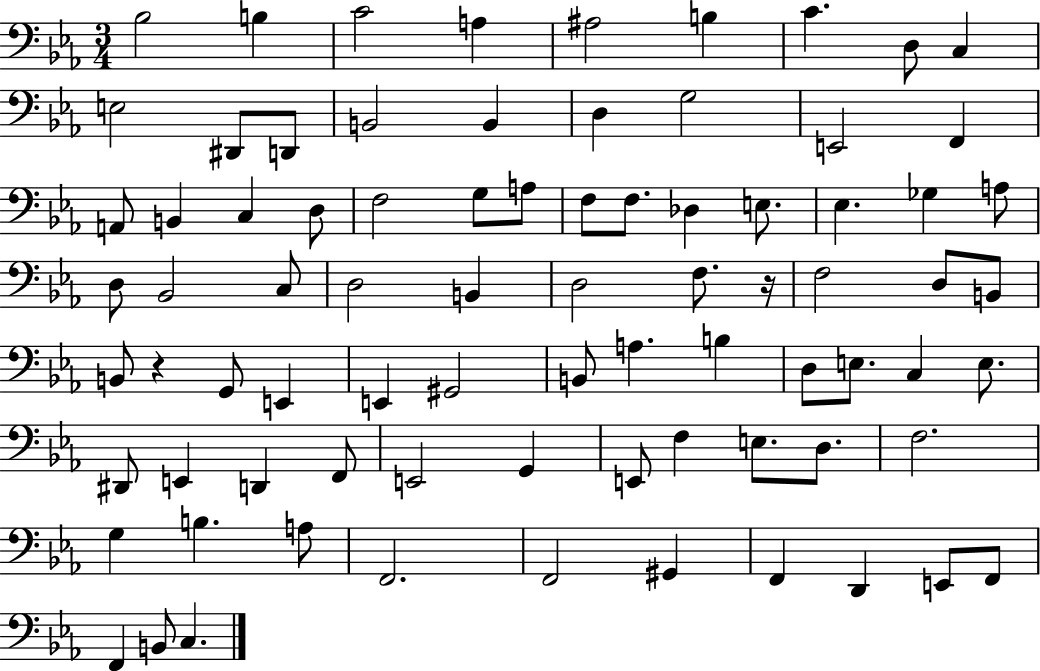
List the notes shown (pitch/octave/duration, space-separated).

Bb3/h B3/q C4/h A3/q A#3/h B3/q C4/q. D3/e C3/q E3/h D#2/e D2/e B2/h B2/q D3/q G3/h E2/h F2/q A2/e B2/q C3/q D3/e F3/h G3/e A3/e F3/e F3/e. Db3/q E3/e. Eb3/q. Gb3/q A3/e D3/e Bb2/h C3/e D3/h B2/q D3/h F3/e. R/s F3/h D3/e B2/e B2/e R/q G2/e E2/q E2/q G#2/h B2/e A3/q. B3/q D3/e E3/e. C3/q E3/e. D#2/e E2/q D2/q F2/e E2/h G2/q E2/e F3/q E3/e. D3/e. F3/h. G3/q B3/q. A3/e F2/h. F2/h G#2/q F2/q D2/q E2/e F2/e F2/q B2/e C3/q.